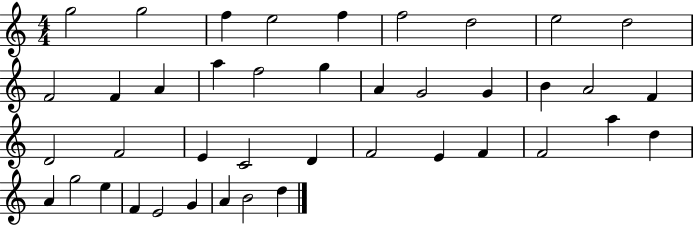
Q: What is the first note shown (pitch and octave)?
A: G5